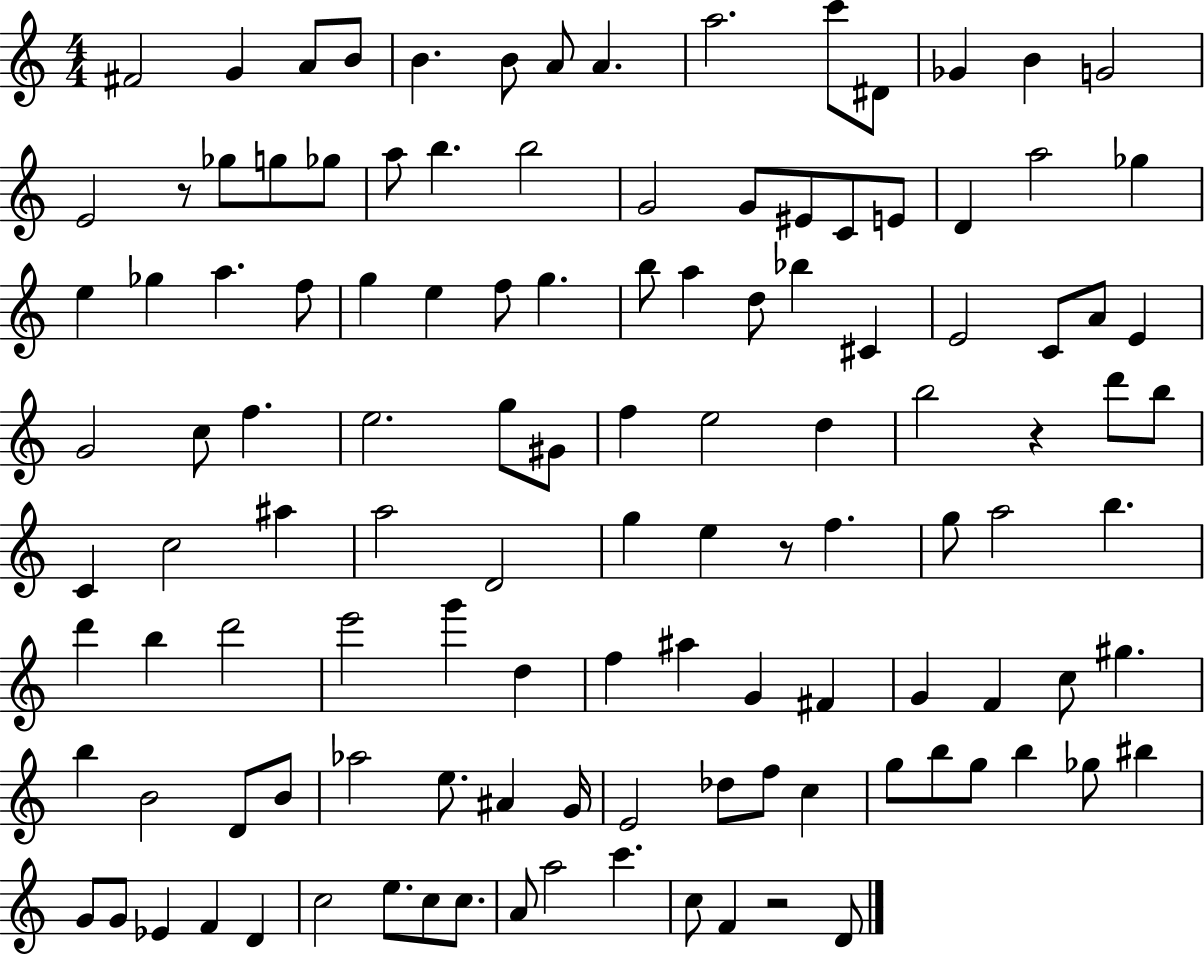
F#4/h G4/q A4/e B4/e B4/q. B4/e A4/e A4/q. A5/h. C6/e D#4/e Gb4/q B4/q G4/h E4/h R/e Gb5/e G5/e Gb5/e A5/e B5/q. B5/h G4/h G4/e E#4/e C4/e E4/e D4/q A5/h Gb5/q E5/q Gb5/q A5/q. F5/e G5/q E5/q F5/e G5/q. B5/e A5/q D5/e Bb5/q C#4/q E4/h C4/e A4/e E4/q G4/h C5/e F5/q. E5/h. G5/e G#4/e F5/q E5/h D5/q B5/h R/q D6/e B5/e C4/q C5/h A#5/q A5/h D4/h G5/q E5/q R/e F5/q. G5/e A5/h B5/q. D6/q B5/q D6/h E6/h G6/q D5/q F5/q A#5/q G4/q F#4/q G4/q F4/q C5/e G#5/q. B5/q B4/h D4/e B4/e Ab5/h E5/e. A#4/q G4/s E4/h Db5/e F5/e C5/q G5/e B5/e G5/e B5/q Gb5/e B#5/q G4/e G4/e Eb4/q F4/q D4/q C5/h E5/e. C5/e C5/e. A4/e A5/h C6/q. C5/e F4/q R/h D4/e